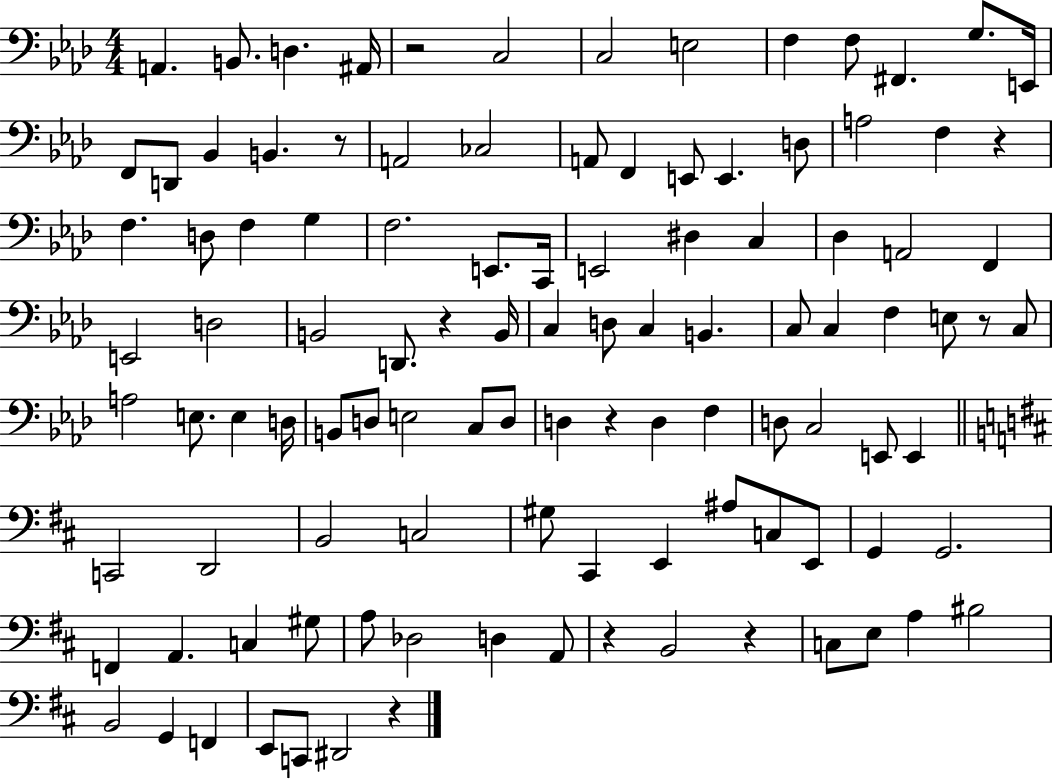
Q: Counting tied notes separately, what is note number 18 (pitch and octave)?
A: Cb3